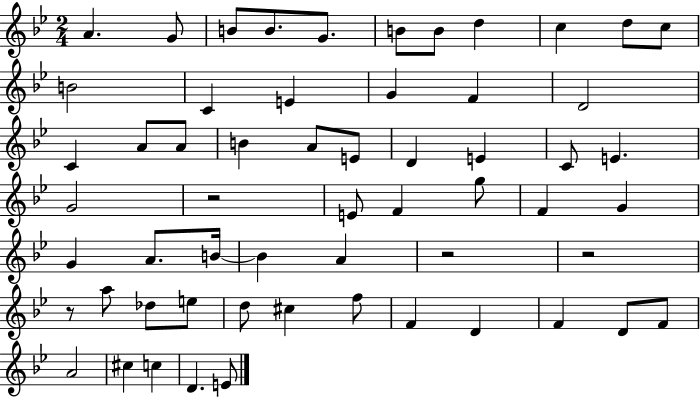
X:1
T:
M:2/4
L:1/8
K:Bb
A3 G | =B =B3/2 G3/2 | =B =B d2 | c2 d c |
=B4 | C2 =E2 | G2 F2 | D4 |
C2 A A | =B2 A =E | D2 =E2 | C =E3 |
G4 | z4 | =E F2 g | F2 G2 |
G2 A3/2 =B/2- | =B2 A2 | z4 | z4 |
z a _d =e | d ^c2 f | F2 D2 | F2 D F |
A4 | ^c2 =c2 | D3 =E |]